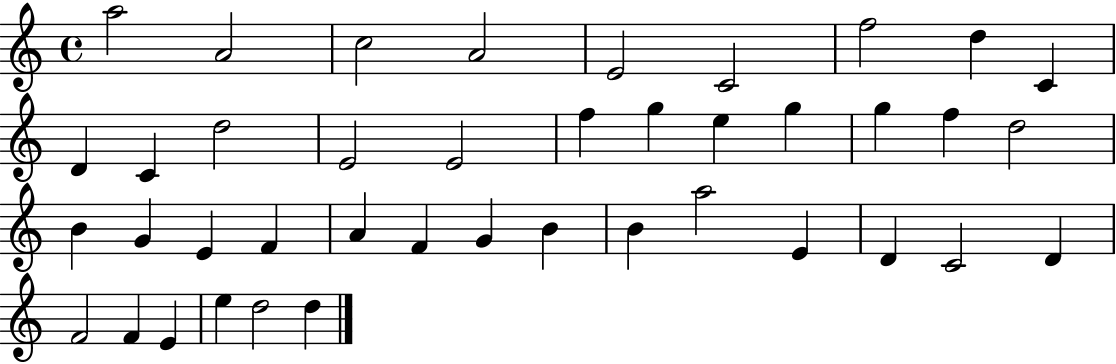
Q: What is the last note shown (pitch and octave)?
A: D5